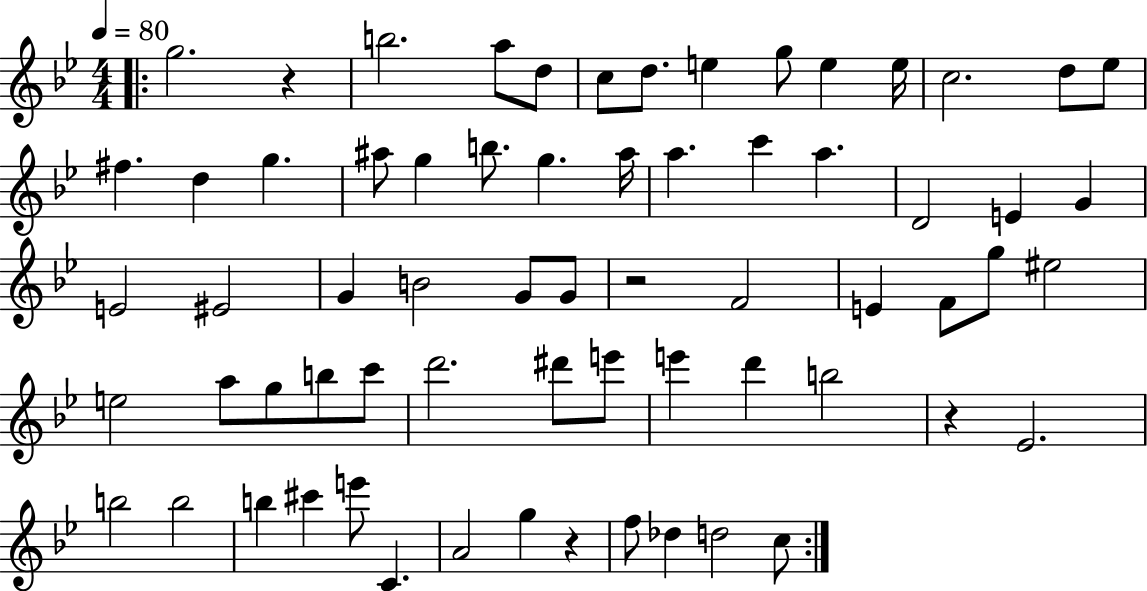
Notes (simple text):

G5/h. R/q B5/h. A5/e D5/e C5/e D5/e. E5/q G5/e E5/q E5/s C5/h. D5/e Eb5/e F#5/q. D5/q G5/q. A#5/e G5/q B5/e. G5/q. A#5/s A5/q. C6/q A5/q. D4/h E4/q G4/q E4/h E#4/h G4/q B4/h G4/e G4/e R/h F4/h E4/q F4/e G5/e E#5/h E5/h A5/e G5/e B5/e C6/e D6/h. D#6/e E6/e E6/q D6/q B5/h R/q Eb4/h. B5/h B5/h B5/q C#6/q E6/e C4/q. A4/h G5/q R/q F5/e Db5/q D5/h C5/e